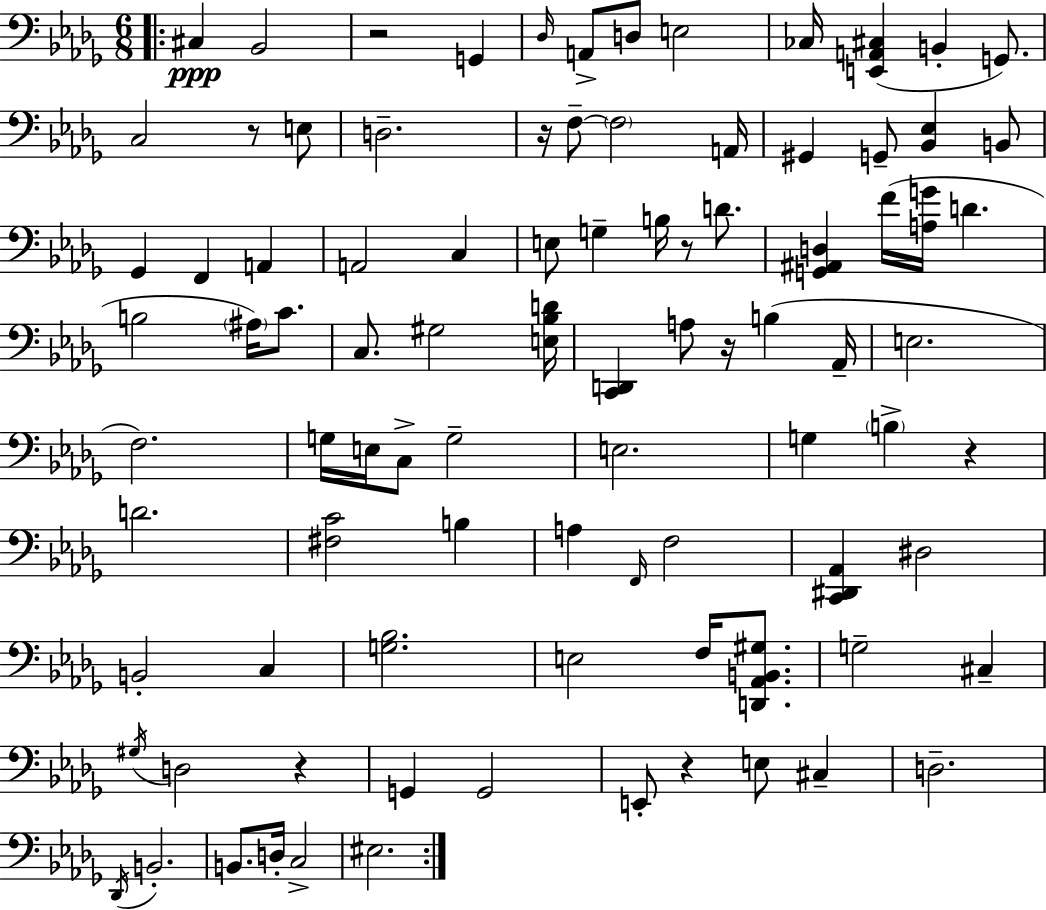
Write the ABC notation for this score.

X:1
T:
M:6/8
L:1/8
K:Bbm clef=bass
|: !ppp!^C,2 B,,4 | z4 =G,,2 | {D,/2} !accent!=A,, =D, =E,4 | _C,/2 ([=E,,=A,,^C,]2 .=B,,2 =G,,3/2) |
C,4 z =E, | !tenuto!=D,6 | z/2 !tenuto!F,- F,4 =A,,/2 | ^G,,2 !tenuto!=G,, [B,,E,]2 =B,, |
G,,2 F,,2 =A,,2 | =A,,4 C,2 | =E, !tenuto!=G,2 =B,/2 z =D3/2 | [=G,,^A,,=D,]2 (F/2 [=A,=G]/2 =D3 |
=B,4 ^A,/2) C3/2 | C,3/2 ^G,4 [=E,B,=D]/2 | [C,,=D,,]2 =A, z/2 (=B,2 !tenuto!_A,,/2 | =E,6 |
F,6) | =G,/2 =E,/2 !accent!C, !tenuto!=G,4 | =E,6 | =G,2 !accent!=B,2 z2 |
=D6 | [^F,C]4 =B,2 | =A,2 {F,,/2} F,4 | [C,,^D,,A,,]2 ^D,4 |
.=B,,4 C,2 | [=G,B,]6 | =E,4 F,/2 [=D,,A,,=B,,^G,]3/2 | !tenuto!=G,4 !tenuto!^C,2 |
{/^G,/2} =D,4 z2 | =G,,2 =G,,4 | .=E,, z2 =E, !tenuto!^C,2 | !tenuto!=D,6 |
{/D,,/2} .=B,,6 | =B,,3/2 .=D,/2 !accent!C,4 | ^E,6 :|